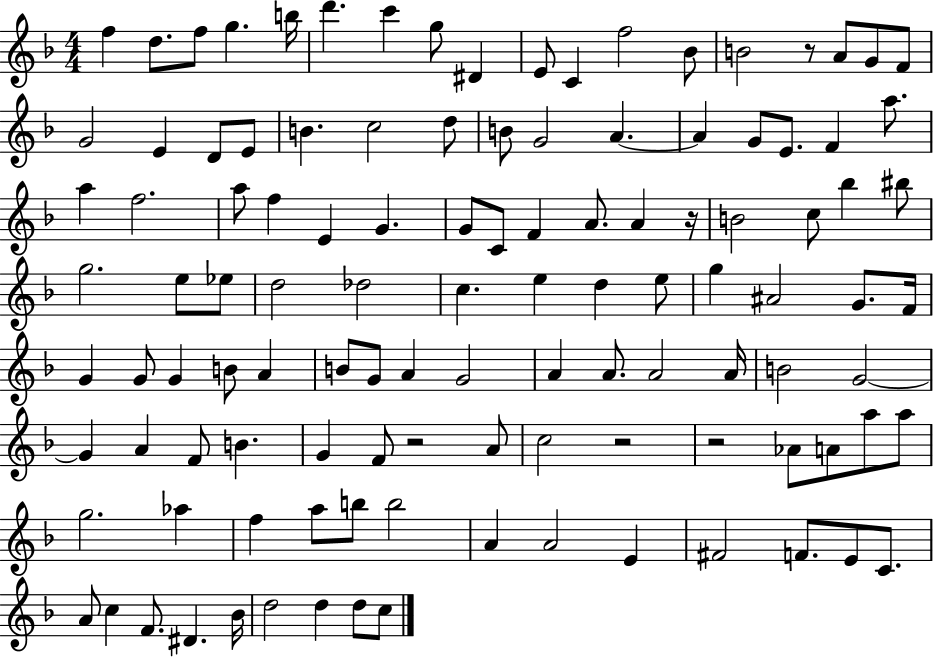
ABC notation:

X:1
T:
M:4/4
L:1/8
K:F
f2 d3/2 f g3 =b/2 | d'3 c'2 g ^D2 | E C2 f4 B | =B4 z A G F |
G4 E2 D E | =B3 c4 d | =B G4 A3- | A2 G E3/2 F2 a3/2 |
a2 f6 | a f2 E2 G3 | G C F2 A3/2 A2 z/2 | =B4 c _b2 ^b |
g6 e _e | d4 _d4 | c3 e2 d2 e | g2 ^A4 G3/2 F/2 |
G2 G G2 =B A2 | =B G A2 G4 | A2 A3/2 A4 A/2 | =B4 G4- |
G2 A2 F =B3 | G2 F z4 A | c4 z4 | z4 _A =A =a =a |
g6 _a2 | f2 a =b =b4 | A2 A4 E2 | ^F4 =F3/2 E C3/2 |
A c2 F3/2 ^D3 B/2 | d4 d2 d c |]